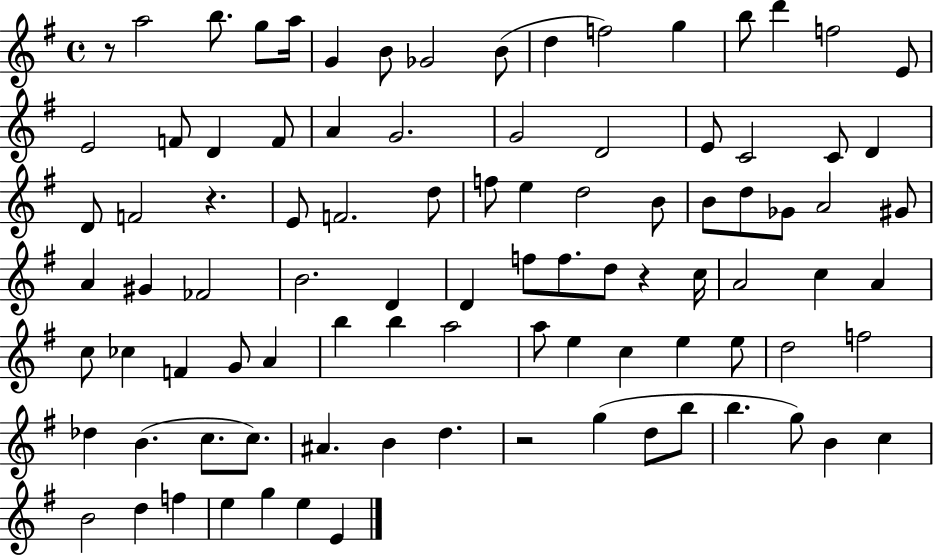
R/e A5/h B5/e. G5/e A5/s G4/q B4/e Gb4/h B4/e D5/q F5/h G5/q B5/e D6/q F5/h E4/e E4/h F4/e D4/q F4/e A4/q G4/h. G4/h D4/h E4/e C4/h C4/e D4/q D4/e F4/h R/q. E4/e F4/h. D5/e F5/e E5/q D5/h B4/e B4/e D5/e Gb4/e A4/h G#4/e A4/q G#4/q Fb4/h B4/h. D4/q D4/q F5/e F5/e. D5/e R/q C5/s A4/h C5/q A4/q C5/e Cb5/q F4/q G4/e A4/q B5/q B5/q A5/h A5/e E5/q C5/q E5/q E5/e D5/h F5/h Db5/q B4/q. C5/e. C5/e. A#4/q. B4/q D5/q. R/h G5/q D5/e B5/e B5/q. G5/e B4/q C5/q B4/h D5/q F5/q E5/q G5/q E5/q E4/q